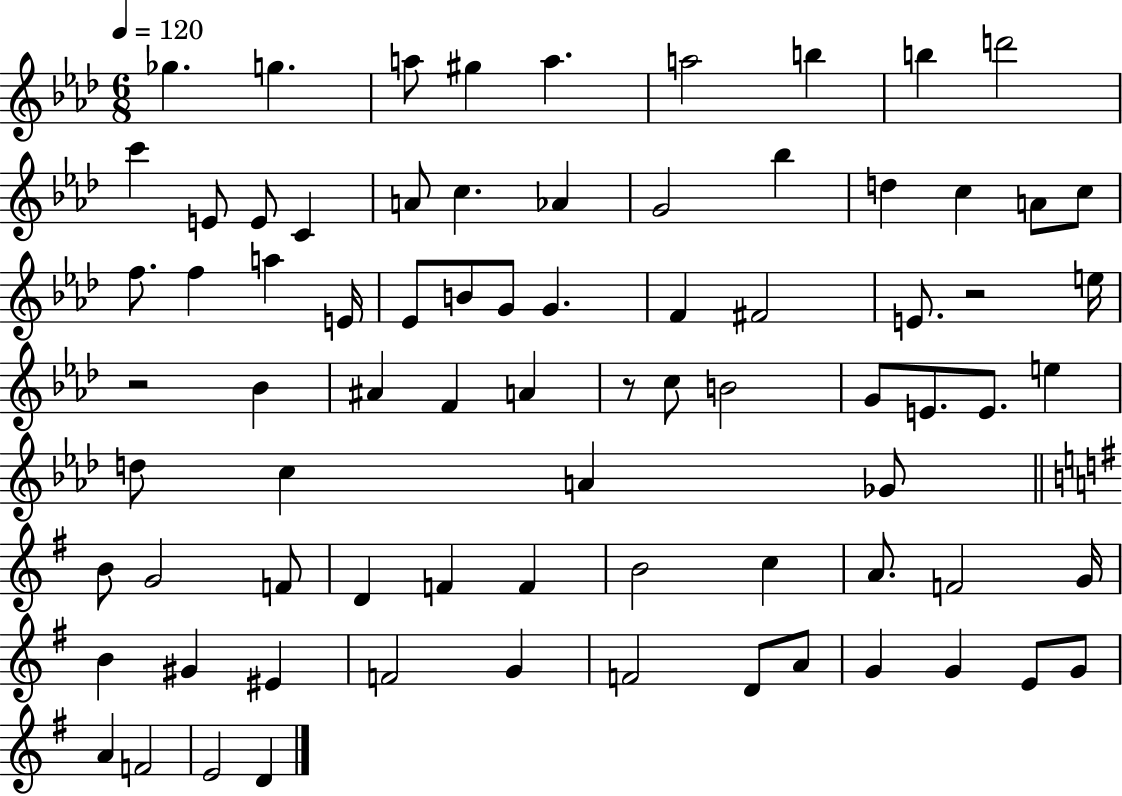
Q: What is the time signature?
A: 6/8